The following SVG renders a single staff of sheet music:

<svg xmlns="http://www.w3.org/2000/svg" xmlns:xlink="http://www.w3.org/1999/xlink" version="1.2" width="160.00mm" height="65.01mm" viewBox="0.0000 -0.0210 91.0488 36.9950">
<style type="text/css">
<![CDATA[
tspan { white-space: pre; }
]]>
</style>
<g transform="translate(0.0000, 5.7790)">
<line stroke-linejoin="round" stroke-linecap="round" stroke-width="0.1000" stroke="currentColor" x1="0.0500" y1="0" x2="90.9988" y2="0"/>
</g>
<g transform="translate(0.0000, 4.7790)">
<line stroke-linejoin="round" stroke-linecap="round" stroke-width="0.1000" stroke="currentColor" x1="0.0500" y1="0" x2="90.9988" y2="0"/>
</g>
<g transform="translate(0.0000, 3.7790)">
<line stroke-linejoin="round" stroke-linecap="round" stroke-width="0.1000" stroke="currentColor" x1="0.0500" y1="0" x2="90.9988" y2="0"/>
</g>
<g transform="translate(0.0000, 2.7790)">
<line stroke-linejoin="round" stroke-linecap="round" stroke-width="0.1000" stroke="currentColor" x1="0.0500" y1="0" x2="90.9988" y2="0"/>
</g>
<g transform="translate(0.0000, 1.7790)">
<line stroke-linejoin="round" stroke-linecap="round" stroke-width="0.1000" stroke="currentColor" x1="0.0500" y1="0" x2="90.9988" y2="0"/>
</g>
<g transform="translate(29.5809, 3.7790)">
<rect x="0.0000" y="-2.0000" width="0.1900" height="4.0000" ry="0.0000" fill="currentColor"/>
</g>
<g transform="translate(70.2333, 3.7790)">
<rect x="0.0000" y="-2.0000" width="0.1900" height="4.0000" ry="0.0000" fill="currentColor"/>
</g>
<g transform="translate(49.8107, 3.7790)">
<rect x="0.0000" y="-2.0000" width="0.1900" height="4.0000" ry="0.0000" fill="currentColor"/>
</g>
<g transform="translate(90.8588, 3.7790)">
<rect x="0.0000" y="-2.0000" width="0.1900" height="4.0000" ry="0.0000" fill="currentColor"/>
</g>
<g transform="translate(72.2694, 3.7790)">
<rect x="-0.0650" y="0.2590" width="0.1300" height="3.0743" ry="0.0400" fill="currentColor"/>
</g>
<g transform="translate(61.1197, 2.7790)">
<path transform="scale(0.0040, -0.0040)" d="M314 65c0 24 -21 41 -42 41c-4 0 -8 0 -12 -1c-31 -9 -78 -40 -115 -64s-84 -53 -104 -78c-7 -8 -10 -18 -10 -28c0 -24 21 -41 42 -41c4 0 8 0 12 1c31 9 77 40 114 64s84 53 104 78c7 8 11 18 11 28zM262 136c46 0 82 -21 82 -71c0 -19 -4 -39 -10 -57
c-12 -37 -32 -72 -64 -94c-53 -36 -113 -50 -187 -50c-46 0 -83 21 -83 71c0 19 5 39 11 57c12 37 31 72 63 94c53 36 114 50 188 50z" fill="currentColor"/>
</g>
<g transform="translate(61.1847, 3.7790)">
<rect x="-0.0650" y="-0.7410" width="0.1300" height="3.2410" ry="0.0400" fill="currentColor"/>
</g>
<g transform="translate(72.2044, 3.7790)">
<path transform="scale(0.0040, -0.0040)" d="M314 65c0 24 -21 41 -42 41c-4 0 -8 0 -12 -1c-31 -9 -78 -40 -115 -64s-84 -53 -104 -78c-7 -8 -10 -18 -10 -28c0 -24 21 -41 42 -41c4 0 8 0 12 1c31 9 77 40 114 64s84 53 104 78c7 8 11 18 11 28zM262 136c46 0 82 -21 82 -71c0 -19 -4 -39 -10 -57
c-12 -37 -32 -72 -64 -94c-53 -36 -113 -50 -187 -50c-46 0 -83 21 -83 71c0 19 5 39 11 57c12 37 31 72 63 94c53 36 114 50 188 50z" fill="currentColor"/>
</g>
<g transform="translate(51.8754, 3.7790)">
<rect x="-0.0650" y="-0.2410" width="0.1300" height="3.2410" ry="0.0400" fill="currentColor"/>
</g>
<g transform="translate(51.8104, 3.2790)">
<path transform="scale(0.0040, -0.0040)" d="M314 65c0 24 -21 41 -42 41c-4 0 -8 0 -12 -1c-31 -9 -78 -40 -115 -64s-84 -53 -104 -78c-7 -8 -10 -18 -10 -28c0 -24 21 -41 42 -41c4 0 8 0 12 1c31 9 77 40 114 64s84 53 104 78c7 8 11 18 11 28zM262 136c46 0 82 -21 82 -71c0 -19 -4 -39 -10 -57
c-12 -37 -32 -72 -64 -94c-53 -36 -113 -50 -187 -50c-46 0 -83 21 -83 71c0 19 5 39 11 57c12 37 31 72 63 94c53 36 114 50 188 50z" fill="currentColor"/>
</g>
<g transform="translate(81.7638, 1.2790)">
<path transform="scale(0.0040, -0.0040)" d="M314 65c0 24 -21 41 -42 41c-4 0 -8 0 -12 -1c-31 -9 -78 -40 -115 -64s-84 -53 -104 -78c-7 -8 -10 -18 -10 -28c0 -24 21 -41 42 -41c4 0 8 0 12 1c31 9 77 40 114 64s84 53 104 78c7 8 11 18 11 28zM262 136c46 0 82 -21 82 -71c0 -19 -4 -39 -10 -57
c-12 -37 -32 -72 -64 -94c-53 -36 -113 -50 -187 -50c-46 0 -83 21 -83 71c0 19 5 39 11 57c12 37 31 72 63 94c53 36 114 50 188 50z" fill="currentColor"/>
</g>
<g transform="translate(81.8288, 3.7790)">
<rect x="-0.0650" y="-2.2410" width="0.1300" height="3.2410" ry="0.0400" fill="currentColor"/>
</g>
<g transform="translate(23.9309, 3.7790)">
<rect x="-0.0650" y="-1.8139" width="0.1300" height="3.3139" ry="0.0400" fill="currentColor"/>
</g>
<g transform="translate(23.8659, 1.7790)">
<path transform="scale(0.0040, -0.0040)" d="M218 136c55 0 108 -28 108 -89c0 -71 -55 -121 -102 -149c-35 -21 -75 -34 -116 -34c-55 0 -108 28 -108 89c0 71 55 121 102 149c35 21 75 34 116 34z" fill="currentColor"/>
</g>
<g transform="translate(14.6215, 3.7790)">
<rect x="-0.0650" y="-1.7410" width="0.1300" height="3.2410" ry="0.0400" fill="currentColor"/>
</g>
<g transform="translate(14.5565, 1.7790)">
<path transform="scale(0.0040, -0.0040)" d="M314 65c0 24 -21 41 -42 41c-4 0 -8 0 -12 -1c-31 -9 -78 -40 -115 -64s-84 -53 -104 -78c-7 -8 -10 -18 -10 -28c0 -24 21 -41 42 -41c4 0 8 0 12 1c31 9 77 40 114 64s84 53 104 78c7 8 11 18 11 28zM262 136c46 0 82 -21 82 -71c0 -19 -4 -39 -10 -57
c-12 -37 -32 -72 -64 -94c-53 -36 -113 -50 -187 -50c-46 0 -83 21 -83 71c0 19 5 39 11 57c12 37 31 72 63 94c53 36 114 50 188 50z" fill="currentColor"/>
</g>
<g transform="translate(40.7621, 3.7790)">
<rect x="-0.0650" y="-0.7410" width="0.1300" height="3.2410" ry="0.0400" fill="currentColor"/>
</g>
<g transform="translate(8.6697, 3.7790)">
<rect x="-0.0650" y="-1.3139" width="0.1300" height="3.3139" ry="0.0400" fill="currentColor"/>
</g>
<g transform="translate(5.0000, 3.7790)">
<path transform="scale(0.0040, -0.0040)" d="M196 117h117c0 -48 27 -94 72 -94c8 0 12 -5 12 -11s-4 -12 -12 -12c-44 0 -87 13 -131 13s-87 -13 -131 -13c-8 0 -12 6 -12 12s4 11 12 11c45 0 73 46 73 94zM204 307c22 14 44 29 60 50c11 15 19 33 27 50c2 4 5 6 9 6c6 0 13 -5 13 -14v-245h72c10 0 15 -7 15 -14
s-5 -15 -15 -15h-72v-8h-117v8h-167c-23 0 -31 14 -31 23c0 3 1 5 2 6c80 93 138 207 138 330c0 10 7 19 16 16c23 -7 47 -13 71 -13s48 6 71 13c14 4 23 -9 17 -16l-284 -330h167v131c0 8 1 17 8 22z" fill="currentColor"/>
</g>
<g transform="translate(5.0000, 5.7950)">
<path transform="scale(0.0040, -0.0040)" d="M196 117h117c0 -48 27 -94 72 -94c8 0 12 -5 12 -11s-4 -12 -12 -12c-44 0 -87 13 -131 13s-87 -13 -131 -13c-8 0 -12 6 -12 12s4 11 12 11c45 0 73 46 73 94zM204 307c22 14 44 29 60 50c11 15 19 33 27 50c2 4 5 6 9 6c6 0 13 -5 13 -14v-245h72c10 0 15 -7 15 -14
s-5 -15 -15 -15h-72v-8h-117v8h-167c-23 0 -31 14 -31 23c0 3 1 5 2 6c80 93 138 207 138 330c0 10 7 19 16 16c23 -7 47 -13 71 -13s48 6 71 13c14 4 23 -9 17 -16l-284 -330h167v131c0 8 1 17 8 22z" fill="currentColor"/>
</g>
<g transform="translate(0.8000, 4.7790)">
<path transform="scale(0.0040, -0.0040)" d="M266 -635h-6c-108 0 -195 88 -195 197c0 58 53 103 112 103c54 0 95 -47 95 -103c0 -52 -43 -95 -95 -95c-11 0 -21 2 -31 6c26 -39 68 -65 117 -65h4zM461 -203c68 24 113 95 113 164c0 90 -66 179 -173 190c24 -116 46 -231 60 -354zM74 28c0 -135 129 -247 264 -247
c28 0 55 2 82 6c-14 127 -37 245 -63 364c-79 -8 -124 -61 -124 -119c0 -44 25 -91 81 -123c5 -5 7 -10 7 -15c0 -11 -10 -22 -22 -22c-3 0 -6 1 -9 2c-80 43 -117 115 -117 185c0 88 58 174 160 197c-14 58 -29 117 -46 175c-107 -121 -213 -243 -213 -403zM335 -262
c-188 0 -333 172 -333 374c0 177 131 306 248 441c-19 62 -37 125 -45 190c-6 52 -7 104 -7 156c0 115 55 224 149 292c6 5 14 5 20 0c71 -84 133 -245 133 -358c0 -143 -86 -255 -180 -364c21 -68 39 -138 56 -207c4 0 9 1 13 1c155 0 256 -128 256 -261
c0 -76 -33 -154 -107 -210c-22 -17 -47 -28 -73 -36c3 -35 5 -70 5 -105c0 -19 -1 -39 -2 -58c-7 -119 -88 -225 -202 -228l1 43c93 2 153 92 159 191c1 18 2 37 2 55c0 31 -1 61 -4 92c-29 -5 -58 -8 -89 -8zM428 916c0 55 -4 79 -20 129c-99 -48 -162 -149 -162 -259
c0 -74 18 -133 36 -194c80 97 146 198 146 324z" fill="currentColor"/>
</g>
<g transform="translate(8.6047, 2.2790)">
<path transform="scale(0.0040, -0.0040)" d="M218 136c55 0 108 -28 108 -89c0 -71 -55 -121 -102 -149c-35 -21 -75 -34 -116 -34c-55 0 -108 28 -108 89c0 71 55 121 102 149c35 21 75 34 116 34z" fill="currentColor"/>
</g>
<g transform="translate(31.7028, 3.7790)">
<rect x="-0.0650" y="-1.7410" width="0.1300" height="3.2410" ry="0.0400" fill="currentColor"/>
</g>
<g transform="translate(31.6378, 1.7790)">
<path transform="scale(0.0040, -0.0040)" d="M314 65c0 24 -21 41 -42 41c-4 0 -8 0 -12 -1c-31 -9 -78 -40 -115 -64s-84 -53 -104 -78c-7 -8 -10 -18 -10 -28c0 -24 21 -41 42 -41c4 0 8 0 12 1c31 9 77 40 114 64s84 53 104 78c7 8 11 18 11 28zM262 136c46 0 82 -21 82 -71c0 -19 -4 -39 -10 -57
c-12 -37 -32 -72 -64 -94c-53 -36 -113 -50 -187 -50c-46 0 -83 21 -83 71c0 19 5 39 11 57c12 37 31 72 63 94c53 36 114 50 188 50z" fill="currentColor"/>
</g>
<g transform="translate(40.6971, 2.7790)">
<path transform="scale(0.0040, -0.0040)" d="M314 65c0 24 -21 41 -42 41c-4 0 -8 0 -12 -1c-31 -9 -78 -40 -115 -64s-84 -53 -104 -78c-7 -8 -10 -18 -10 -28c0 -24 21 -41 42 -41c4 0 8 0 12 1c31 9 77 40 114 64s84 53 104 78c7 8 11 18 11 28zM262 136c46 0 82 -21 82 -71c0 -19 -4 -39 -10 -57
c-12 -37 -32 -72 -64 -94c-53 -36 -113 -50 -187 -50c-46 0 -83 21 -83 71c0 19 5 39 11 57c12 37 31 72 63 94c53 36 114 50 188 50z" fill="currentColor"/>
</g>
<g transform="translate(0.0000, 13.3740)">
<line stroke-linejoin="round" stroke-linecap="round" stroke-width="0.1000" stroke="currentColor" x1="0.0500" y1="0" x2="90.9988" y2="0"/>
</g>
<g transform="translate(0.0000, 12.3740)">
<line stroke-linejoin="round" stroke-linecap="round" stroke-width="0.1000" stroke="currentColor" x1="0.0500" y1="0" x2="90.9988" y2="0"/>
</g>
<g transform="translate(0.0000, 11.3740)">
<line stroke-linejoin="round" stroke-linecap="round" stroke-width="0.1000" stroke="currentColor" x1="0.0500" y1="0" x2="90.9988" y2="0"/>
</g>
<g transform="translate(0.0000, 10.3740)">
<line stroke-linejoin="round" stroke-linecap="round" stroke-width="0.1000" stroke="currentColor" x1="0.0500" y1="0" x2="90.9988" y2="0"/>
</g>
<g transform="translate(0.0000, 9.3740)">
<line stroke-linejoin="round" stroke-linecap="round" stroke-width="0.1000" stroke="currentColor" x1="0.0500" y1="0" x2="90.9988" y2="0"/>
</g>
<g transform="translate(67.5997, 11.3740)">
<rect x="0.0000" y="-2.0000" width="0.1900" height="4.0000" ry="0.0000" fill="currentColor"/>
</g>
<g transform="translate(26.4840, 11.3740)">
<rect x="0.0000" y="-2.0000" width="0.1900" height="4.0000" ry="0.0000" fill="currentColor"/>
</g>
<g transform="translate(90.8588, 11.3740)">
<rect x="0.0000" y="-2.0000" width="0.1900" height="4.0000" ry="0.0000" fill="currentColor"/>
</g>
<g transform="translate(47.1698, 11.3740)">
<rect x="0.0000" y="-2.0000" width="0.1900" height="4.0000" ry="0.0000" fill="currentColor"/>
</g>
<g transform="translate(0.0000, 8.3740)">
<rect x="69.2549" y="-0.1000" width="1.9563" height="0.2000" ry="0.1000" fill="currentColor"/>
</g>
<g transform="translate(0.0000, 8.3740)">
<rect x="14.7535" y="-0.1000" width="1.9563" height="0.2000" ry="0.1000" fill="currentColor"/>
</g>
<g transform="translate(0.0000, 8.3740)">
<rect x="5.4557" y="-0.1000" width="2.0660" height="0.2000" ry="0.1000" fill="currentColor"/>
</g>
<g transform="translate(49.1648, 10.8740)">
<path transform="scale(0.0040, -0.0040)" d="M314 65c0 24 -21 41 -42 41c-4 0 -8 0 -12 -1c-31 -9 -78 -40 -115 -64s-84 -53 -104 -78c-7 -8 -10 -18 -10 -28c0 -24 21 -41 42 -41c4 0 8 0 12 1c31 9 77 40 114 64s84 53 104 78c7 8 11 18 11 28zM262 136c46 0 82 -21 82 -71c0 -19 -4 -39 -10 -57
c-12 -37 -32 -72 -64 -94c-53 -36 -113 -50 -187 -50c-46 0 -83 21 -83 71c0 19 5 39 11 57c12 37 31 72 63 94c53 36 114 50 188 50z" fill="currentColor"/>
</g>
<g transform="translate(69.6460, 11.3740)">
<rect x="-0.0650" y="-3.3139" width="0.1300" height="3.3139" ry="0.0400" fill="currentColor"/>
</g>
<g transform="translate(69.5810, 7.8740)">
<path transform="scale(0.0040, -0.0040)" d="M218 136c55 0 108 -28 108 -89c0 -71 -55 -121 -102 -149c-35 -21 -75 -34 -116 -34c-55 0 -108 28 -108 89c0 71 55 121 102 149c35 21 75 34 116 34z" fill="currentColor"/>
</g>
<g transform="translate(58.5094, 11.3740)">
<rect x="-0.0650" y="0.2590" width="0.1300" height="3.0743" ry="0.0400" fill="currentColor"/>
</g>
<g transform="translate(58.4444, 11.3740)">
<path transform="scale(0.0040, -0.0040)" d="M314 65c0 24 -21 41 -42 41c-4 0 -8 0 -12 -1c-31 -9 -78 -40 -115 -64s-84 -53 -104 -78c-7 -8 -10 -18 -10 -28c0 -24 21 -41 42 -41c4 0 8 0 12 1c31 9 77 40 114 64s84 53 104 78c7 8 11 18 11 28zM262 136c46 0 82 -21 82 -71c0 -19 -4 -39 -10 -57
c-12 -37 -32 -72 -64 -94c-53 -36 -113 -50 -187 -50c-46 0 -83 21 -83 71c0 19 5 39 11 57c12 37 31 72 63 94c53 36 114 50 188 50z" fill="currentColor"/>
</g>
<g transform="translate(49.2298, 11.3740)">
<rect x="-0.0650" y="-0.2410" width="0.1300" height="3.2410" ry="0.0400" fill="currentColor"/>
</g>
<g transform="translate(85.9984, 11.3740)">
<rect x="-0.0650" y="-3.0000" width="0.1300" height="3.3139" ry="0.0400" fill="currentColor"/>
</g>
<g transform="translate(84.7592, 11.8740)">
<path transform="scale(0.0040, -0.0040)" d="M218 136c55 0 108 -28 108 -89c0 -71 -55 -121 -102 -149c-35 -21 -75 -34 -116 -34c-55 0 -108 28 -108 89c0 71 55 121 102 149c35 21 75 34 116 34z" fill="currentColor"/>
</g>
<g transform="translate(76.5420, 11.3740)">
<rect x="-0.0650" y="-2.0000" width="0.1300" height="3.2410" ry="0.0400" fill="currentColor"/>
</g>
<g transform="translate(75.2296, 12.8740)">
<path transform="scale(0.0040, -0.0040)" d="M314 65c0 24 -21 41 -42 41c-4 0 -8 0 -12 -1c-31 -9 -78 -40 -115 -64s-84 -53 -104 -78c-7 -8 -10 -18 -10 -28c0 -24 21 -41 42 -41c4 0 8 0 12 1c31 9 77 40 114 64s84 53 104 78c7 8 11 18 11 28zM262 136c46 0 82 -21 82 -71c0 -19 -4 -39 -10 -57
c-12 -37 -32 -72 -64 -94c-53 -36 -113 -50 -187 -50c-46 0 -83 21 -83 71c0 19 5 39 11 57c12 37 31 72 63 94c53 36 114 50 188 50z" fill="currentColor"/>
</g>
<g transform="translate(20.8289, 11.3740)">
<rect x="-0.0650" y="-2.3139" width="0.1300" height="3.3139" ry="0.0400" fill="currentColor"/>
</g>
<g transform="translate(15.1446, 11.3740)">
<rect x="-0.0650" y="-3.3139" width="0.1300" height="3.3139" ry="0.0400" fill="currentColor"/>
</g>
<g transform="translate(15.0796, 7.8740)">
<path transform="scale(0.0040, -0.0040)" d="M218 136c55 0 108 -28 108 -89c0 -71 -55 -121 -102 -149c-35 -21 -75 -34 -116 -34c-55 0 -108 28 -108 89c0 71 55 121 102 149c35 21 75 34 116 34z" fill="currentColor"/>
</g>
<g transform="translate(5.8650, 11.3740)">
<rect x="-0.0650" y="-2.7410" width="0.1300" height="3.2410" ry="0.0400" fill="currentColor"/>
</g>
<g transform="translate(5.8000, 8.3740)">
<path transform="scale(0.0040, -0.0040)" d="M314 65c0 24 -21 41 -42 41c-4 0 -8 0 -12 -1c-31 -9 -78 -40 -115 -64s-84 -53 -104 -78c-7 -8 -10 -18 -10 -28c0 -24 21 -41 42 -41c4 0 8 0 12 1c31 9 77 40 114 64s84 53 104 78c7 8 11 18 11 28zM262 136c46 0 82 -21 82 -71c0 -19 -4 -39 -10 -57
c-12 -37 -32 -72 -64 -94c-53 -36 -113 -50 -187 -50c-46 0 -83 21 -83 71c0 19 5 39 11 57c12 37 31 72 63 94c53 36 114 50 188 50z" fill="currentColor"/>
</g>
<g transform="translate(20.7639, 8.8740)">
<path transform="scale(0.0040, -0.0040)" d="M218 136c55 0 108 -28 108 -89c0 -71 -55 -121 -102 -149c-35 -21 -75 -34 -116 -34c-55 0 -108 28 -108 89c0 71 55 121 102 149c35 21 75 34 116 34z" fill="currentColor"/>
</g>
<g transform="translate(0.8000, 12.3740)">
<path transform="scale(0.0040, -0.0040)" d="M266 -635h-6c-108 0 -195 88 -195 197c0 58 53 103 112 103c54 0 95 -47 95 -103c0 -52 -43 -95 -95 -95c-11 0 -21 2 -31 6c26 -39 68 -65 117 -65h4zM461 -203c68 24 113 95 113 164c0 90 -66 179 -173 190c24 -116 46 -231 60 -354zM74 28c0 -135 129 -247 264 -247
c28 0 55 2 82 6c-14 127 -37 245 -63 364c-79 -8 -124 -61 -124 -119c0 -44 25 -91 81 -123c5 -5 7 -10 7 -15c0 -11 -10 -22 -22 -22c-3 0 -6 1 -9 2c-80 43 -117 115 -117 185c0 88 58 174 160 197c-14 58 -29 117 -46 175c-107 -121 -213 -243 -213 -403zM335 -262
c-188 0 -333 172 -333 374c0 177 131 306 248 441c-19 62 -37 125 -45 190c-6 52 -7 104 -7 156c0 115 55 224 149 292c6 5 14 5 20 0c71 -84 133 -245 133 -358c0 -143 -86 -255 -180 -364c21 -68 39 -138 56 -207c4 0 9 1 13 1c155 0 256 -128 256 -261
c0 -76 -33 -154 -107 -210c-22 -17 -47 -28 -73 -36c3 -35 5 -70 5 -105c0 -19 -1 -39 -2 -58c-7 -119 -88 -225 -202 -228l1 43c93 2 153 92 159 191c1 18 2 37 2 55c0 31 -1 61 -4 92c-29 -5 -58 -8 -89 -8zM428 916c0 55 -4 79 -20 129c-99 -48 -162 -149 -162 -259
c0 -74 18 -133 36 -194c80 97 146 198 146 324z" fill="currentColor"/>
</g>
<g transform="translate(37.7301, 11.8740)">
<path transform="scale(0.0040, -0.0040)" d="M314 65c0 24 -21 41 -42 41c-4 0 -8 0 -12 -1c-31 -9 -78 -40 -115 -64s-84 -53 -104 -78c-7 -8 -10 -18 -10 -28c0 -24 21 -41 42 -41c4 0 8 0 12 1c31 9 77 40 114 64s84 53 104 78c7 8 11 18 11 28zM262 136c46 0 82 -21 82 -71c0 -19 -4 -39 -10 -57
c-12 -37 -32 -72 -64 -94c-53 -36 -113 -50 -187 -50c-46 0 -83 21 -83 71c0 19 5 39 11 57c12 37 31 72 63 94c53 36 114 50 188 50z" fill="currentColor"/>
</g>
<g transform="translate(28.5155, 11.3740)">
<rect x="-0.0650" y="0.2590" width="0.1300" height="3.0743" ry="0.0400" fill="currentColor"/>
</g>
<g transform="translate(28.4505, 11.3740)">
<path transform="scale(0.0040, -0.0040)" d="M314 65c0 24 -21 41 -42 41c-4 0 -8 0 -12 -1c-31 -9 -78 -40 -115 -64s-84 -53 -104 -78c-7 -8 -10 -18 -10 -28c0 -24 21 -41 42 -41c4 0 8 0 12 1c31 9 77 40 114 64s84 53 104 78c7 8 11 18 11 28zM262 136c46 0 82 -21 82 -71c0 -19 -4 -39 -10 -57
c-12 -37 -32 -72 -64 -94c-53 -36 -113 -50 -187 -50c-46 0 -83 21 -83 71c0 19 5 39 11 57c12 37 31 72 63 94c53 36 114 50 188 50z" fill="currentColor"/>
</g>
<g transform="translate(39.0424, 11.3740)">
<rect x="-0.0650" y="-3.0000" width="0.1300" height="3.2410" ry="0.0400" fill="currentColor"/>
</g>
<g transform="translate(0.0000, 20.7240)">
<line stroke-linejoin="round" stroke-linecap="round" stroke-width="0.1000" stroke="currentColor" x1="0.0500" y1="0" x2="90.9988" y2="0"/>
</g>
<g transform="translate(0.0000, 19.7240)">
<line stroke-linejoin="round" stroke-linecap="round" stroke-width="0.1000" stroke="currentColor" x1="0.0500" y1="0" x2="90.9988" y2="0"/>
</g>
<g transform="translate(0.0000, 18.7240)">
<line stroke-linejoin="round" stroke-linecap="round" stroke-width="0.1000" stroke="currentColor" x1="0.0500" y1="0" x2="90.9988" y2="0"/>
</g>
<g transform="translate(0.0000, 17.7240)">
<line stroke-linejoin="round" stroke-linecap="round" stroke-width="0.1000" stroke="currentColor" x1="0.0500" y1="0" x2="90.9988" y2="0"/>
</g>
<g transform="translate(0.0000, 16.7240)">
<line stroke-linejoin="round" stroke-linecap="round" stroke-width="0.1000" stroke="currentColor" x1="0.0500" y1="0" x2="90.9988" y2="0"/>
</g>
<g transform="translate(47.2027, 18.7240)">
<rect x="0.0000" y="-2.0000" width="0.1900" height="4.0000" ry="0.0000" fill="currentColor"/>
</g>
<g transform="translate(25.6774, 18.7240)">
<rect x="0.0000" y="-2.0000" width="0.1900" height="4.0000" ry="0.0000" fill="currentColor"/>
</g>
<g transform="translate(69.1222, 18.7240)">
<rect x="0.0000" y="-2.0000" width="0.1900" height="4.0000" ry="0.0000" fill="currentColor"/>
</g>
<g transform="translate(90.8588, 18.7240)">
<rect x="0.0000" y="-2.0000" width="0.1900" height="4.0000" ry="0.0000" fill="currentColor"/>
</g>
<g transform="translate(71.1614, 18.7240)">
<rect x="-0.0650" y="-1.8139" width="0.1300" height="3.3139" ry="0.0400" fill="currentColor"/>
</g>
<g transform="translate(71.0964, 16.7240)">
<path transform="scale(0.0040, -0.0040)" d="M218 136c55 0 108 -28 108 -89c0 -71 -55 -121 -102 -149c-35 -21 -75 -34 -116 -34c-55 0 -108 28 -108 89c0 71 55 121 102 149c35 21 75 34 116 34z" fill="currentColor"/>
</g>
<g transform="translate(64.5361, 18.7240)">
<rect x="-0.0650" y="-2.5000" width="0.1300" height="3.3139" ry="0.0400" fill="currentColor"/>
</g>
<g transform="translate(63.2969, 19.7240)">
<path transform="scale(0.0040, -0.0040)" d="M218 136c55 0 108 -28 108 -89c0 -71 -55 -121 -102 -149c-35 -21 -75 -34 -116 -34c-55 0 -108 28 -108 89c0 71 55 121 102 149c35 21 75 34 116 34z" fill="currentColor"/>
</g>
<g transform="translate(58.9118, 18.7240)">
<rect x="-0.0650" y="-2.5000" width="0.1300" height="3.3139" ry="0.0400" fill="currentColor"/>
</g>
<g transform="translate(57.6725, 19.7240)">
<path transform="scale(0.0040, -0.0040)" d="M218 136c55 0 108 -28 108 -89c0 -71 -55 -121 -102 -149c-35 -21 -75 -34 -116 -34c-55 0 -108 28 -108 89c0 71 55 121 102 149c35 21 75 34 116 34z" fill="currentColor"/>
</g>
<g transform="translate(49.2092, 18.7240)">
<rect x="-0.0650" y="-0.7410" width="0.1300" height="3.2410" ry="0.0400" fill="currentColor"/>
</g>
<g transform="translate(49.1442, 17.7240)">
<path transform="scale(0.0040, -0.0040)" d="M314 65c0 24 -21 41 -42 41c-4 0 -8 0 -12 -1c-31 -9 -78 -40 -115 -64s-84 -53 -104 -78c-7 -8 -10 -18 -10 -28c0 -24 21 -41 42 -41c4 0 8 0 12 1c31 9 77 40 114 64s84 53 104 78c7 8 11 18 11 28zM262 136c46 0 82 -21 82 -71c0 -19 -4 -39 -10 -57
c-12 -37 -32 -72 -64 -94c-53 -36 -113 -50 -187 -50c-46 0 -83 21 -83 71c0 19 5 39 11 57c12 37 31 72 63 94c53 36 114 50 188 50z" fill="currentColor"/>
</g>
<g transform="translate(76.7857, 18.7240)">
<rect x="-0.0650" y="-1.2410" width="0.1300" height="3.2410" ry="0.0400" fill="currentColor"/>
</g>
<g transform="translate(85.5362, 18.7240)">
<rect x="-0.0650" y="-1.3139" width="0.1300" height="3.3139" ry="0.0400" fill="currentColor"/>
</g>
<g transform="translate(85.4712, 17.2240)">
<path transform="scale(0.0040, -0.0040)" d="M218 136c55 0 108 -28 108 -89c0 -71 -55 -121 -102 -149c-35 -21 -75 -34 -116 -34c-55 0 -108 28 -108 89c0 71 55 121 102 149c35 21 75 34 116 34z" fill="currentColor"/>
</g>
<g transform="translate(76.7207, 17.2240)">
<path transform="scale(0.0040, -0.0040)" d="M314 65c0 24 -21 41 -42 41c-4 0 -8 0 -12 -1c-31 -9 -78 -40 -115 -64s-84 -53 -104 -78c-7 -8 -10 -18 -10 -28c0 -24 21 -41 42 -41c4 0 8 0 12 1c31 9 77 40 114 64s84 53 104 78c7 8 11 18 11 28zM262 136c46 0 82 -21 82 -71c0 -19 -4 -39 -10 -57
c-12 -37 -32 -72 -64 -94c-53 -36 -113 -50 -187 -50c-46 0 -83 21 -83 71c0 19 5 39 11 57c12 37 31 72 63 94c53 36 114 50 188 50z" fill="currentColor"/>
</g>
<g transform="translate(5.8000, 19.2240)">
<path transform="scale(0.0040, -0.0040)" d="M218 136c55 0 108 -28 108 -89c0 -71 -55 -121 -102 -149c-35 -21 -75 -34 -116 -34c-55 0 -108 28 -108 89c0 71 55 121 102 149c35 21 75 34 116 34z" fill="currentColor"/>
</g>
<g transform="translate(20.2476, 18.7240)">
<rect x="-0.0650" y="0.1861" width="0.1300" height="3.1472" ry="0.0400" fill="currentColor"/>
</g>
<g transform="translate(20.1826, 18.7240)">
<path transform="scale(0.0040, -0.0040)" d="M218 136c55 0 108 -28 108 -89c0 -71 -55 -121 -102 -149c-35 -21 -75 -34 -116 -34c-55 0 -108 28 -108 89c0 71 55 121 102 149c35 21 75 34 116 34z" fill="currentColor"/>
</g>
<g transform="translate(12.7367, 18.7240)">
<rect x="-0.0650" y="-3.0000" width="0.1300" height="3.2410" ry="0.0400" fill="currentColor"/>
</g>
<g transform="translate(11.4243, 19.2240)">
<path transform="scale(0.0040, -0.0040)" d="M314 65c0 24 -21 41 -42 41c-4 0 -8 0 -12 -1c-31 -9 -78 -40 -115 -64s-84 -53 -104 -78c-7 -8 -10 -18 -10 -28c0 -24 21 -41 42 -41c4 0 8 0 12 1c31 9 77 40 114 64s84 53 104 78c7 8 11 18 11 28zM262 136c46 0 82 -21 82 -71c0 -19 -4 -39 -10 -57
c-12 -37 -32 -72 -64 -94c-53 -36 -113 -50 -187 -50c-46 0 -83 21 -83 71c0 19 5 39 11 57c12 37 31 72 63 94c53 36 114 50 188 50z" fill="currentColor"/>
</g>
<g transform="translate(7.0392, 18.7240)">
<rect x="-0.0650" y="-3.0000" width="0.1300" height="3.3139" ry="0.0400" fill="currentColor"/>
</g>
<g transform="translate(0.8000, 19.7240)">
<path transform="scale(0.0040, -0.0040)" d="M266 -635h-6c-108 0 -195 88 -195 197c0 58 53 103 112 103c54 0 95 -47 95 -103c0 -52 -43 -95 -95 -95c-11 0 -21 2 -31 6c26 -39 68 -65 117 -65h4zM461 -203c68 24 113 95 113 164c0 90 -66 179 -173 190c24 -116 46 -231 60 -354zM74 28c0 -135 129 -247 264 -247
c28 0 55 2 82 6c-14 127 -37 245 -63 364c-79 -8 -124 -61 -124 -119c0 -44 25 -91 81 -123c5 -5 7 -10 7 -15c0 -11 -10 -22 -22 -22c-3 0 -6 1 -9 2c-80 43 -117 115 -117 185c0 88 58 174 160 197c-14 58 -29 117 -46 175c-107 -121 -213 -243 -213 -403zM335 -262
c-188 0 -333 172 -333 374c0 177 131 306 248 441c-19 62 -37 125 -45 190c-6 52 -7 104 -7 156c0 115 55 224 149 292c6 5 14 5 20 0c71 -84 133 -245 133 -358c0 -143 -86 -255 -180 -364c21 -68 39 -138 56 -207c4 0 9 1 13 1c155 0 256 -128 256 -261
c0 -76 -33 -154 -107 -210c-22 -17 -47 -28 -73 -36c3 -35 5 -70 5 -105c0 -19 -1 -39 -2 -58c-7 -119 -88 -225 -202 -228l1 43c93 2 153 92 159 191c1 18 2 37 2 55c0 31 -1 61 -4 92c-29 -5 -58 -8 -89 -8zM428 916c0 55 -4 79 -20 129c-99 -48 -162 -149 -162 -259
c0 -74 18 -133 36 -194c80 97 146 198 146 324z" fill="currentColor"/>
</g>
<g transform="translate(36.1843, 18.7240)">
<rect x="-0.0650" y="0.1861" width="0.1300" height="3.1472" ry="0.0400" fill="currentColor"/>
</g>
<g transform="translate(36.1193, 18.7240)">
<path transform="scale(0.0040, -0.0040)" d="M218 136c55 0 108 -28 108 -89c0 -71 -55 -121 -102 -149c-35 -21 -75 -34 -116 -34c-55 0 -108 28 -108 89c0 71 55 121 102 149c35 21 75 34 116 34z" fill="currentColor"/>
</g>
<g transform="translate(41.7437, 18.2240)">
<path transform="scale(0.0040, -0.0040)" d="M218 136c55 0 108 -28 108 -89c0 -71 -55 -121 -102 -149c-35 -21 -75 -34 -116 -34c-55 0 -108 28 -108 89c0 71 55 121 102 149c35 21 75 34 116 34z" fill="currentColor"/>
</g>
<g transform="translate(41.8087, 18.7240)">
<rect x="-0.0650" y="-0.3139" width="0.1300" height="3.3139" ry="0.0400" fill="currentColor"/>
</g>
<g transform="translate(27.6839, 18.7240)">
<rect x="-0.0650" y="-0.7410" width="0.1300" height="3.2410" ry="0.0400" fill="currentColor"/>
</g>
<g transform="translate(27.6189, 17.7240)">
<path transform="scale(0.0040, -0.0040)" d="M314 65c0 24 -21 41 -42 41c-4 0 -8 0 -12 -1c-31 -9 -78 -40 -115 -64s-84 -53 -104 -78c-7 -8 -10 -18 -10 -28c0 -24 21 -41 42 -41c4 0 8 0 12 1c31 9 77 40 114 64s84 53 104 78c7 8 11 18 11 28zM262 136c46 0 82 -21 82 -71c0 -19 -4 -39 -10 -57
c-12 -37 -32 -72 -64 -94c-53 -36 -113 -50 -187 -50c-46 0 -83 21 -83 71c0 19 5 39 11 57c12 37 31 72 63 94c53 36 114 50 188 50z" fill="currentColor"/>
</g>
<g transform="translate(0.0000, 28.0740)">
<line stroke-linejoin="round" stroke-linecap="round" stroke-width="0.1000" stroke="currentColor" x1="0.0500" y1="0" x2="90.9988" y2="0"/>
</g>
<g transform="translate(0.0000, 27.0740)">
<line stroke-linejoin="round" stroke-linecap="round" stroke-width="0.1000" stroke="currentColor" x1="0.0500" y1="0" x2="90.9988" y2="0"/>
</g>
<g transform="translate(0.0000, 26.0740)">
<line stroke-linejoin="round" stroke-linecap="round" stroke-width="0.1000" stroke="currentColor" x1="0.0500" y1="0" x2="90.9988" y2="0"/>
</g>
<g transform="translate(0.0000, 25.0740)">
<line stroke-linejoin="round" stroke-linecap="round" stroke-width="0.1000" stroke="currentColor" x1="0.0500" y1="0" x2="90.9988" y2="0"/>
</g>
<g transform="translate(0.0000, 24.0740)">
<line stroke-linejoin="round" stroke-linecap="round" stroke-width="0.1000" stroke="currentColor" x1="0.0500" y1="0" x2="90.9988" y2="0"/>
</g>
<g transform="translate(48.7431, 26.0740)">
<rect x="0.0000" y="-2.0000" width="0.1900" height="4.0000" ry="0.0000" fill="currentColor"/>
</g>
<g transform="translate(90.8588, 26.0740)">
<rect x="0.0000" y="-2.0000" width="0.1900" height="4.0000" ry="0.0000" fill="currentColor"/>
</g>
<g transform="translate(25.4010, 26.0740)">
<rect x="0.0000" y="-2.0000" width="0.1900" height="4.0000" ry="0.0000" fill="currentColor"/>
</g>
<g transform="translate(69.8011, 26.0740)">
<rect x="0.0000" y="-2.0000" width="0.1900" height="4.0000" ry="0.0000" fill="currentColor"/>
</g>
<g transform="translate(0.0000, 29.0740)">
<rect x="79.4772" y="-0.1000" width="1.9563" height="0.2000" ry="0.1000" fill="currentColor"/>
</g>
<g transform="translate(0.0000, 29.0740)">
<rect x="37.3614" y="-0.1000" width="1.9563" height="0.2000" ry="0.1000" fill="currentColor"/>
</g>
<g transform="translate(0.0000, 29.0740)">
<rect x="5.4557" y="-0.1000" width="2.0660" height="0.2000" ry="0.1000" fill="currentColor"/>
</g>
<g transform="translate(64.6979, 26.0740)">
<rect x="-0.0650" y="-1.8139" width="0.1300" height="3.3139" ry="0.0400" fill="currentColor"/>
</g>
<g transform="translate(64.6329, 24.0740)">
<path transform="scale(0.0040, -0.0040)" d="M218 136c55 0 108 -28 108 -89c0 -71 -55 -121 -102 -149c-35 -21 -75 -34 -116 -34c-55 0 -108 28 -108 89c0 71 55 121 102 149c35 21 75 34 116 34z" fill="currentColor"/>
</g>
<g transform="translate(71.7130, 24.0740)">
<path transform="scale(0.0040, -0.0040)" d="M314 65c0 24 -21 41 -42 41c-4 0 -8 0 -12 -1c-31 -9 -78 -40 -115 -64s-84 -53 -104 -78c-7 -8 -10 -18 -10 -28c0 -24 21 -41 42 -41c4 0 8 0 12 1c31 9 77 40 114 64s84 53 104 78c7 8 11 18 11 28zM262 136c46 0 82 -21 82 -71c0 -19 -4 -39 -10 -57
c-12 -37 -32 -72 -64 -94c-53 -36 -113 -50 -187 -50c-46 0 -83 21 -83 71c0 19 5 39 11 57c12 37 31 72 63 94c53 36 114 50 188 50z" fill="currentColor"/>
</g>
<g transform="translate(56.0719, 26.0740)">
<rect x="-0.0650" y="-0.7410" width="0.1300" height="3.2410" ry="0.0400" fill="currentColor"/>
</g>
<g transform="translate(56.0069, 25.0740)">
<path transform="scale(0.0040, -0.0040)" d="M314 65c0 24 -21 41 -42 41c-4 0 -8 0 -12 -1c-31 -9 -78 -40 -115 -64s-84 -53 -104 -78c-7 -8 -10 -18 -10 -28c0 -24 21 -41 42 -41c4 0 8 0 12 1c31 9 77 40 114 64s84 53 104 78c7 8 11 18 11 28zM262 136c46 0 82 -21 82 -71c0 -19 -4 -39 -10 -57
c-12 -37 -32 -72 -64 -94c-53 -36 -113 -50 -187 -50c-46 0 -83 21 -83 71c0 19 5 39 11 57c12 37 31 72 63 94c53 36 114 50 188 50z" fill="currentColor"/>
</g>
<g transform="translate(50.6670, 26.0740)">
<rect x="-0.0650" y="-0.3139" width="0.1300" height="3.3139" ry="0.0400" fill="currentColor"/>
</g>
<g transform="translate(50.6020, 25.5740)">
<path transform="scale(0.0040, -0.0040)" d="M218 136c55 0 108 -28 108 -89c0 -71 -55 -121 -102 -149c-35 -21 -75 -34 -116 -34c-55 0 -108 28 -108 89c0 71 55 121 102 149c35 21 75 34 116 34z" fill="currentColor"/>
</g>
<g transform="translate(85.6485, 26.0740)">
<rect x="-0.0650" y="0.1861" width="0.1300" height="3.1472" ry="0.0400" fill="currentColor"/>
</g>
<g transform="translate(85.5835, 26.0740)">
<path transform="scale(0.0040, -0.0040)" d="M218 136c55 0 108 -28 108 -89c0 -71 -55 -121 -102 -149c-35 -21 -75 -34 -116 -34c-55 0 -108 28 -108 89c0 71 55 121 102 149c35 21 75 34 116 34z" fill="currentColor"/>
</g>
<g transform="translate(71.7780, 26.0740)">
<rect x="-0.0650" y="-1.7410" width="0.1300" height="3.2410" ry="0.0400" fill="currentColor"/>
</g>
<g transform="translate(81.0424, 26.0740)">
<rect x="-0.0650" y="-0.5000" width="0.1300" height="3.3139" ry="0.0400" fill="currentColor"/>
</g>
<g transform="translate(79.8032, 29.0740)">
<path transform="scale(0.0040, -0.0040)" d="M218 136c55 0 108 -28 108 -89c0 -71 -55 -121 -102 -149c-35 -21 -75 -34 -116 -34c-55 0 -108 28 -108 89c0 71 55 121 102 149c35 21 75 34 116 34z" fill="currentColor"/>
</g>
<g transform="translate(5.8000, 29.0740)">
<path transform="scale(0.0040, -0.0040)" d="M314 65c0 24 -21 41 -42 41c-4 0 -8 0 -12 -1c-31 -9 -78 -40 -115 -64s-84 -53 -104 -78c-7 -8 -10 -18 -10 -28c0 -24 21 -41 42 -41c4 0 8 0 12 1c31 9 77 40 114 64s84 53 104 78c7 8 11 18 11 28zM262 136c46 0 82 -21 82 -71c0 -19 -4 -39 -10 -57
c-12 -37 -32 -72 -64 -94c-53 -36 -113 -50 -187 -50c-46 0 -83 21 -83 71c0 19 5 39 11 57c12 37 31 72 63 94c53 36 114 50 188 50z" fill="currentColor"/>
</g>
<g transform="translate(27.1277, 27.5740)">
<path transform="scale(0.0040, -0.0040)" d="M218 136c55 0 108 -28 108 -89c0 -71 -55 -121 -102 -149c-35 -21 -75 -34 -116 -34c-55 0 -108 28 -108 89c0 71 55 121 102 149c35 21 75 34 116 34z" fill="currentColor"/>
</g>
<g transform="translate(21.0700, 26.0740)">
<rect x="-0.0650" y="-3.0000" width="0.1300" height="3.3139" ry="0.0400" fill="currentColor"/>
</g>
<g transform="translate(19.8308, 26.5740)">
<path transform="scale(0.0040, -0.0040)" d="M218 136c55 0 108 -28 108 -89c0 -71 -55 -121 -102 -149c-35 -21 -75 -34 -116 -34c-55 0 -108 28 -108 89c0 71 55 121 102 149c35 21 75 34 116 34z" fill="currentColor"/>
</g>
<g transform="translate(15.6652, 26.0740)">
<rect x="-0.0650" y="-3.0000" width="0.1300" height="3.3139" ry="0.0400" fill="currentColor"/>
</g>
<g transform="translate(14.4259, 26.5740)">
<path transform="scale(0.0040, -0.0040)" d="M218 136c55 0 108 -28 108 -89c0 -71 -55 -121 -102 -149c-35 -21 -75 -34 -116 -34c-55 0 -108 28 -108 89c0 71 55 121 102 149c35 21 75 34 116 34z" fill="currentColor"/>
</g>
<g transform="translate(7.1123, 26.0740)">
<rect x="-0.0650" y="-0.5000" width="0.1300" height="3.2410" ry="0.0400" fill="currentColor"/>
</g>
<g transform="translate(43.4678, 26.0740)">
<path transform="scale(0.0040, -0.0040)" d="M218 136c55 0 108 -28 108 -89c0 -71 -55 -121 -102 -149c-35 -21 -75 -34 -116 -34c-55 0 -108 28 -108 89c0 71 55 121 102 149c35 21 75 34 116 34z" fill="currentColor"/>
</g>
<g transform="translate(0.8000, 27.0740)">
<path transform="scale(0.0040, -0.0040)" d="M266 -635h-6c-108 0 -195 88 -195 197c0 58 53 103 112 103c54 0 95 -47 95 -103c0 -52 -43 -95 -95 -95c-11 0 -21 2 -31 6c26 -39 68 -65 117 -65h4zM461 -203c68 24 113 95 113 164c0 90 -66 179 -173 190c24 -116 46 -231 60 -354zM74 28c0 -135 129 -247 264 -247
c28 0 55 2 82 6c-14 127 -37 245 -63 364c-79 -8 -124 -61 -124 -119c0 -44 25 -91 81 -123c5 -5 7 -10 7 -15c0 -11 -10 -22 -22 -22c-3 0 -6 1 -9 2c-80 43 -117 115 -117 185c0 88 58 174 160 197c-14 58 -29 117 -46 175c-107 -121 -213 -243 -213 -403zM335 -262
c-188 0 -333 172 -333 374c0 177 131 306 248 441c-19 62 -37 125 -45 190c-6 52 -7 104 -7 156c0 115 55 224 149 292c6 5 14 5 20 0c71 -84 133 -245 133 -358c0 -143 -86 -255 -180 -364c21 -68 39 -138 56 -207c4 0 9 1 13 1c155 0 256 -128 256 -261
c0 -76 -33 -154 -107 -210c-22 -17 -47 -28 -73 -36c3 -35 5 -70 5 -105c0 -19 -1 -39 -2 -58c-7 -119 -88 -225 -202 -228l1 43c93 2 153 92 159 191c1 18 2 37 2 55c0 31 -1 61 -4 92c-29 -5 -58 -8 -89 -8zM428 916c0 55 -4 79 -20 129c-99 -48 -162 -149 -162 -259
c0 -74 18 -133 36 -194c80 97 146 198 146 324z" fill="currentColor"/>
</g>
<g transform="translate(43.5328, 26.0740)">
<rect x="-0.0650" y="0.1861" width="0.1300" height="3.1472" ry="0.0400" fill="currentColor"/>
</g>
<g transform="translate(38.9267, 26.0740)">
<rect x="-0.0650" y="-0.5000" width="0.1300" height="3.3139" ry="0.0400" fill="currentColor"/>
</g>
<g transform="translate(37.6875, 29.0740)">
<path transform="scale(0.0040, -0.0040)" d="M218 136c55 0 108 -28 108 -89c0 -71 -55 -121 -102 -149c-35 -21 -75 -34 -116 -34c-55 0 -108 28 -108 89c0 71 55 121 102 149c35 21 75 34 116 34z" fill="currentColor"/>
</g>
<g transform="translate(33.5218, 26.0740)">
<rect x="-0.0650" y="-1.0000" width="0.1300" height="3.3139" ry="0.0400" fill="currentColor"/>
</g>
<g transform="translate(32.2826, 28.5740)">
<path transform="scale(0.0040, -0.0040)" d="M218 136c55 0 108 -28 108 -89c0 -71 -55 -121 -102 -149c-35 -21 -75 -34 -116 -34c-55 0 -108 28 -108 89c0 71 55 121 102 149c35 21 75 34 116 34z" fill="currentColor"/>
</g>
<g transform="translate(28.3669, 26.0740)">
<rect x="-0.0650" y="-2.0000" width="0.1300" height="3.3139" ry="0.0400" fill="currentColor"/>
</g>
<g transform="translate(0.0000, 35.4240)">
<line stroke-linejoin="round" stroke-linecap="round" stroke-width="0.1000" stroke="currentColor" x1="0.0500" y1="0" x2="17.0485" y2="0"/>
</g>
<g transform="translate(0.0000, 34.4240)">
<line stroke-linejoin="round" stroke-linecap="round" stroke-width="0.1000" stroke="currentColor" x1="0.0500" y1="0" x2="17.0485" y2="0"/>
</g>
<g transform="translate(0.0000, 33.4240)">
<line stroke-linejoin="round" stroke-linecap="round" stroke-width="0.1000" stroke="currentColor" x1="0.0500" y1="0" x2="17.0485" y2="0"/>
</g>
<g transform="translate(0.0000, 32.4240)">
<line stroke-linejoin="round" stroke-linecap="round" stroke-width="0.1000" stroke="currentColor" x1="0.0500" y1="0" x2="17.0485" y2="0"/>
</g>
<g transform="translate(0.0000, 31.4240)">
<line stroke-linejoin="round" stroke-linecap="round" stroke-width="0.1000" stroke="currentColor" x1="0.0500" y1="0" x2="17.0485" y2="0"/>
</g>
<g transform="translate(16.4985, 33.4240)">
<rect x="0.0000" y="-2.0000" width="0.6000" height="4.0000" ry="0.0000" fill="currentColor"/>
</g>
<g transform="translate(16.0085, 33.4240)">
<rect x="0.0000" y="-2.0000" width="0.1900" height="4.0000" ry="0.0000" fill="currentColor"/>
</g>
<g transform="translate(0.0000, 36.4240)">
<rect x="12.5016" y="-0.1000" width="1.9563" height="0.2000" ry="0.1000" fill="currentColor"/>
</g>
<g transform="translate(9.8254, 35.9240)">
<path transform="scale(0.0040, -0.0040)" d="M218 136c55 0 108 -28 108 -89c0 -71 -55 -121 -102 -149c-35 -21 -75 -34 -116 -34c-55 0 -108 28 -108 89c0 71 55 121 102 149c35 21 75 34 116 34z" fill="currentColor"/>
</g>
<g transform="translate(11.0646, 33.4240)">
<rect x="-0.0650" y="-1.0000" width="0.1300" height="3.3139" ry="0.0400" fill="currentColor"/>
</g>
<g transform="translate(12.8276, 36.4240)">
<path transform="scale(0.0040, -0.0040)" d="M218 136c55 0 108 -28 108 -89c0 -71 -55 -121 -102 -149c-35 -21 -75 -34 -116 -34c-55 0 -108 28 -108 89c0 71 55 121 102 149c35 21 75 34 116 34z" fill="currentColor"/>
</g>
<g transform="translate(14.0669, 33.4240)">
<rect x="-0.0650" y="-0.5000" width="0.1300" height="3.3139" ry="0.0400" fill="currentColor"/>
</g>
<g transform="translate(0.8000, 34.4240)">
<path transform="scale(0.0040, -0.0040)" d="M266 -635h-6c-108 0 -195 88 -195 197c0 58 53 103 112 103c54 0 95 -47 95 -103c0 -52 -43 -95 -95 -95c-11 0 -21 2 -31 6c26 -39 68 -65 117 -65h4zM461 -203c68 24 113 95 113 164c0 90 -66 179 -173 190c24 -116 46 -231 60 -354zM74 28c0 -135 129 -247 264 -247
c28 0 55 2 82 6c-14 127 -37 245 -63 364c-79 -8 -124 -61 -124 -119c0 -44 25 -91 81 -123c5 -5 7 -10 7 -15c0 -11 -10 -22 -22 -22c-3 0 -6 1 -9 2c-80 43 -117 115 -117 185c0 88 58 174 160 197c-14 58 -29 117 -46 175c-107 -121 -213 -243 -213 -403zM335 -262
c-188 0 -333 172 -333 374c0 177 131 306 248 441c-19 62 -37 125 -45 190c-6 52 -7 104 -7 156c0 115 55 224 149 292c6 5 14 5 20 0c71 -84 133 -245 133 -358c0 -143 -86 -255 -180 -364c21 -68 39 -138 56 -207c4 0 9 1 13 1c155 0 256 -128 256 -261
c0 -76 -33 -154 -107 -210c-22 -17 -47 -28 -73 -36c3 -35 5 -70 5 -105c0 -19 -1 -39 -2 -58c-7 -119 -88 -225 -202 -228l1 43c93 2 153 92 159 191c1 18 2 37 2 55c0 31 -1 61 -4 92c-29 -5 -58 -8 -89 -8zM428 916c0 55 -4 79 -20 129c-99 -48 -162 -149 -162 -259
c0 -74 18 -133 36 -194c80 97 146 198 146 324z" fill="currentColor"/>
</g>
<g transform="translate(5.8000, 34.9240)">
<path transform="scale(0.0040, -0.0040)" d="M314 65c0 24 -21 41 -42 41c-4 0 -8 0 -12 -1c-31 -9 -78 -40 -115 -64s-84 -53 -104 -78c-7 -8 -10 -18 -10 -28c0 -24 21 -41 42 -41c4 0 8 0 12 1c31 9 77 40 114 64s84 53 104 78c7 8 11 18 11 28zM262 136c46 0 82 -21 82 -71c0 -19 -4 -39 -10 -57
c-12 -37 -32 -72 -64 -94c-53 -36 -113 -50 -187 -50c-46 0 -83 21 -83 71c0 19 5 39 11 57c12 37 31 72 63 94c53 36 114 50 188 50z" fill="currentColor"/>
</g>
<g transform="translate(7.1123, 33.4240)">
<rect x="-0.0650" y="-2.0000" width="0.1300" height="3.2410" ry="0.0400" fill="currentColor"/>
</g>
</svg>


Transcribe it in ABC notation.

X:1
T:
M:4/4
L:1/8
K:C
e2 f4 f2 | f4 d4 | c4 d4 | B4 g4 |
a4 b2 g2 | B4 A4 | c4 B4 | b2 F4 A2 |
A2 A4 B2 | d4 B2 c2 | d4 G2 G2 | f2 e4 e2 |
C4 A2 A2 | F2 D2 C2 B2 | c2 d4 f2 | f4 C2 B2 |
F4 D2 C2 |]